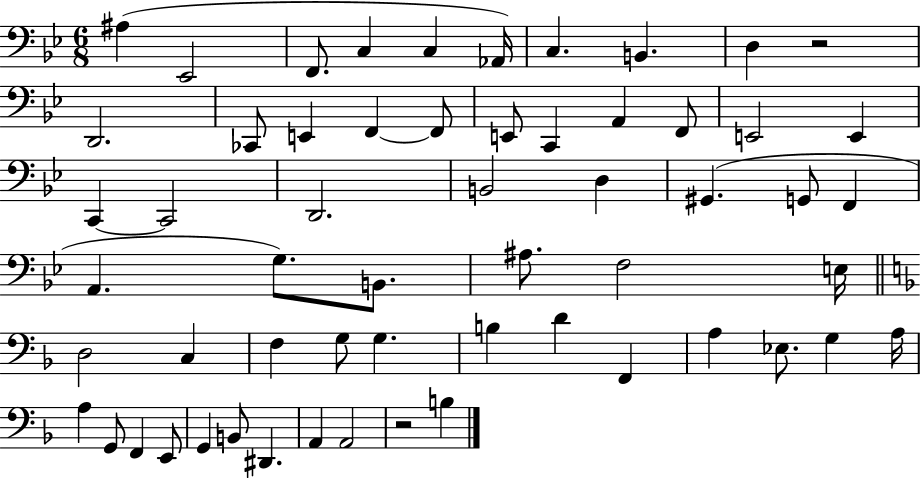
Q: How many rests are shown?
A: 2